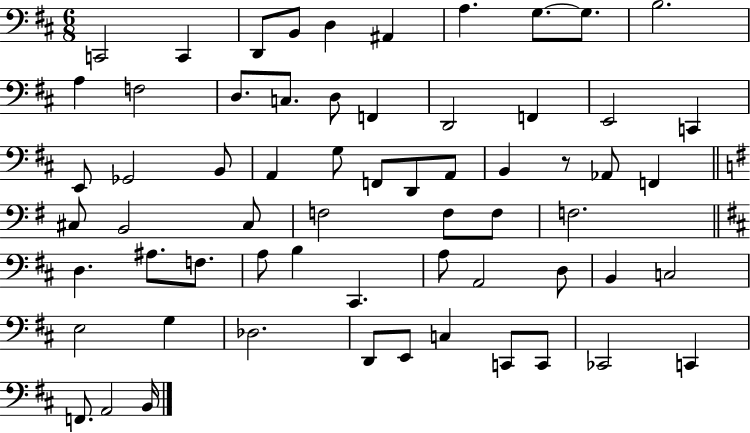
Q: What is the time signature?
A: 6/8